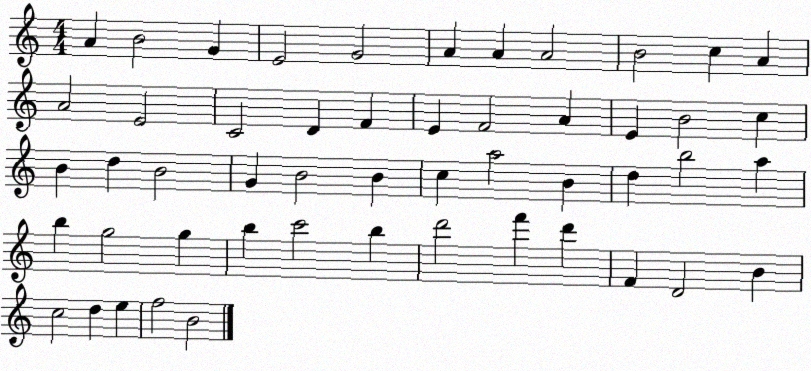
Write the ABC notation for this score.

X:1
T:
M:4/4
L:1/8
K:C
A2 B4 G2 | E4 G4 | A2 A2 A4 | B4 c2 A2 |
A4 E4 | C4 D2 F2 | E2 F4 A2 | E2 B4 c2 |
B2 d2 B4 | G2 B4 B2 | c2 a4 B2 | d2 b4 a2 |
b2 g4 g2 | b2 c'4 b2 | d'4 f'2 d'2 | F2 D4 B2 |
c4 d2 e2 | f4 B4 |]